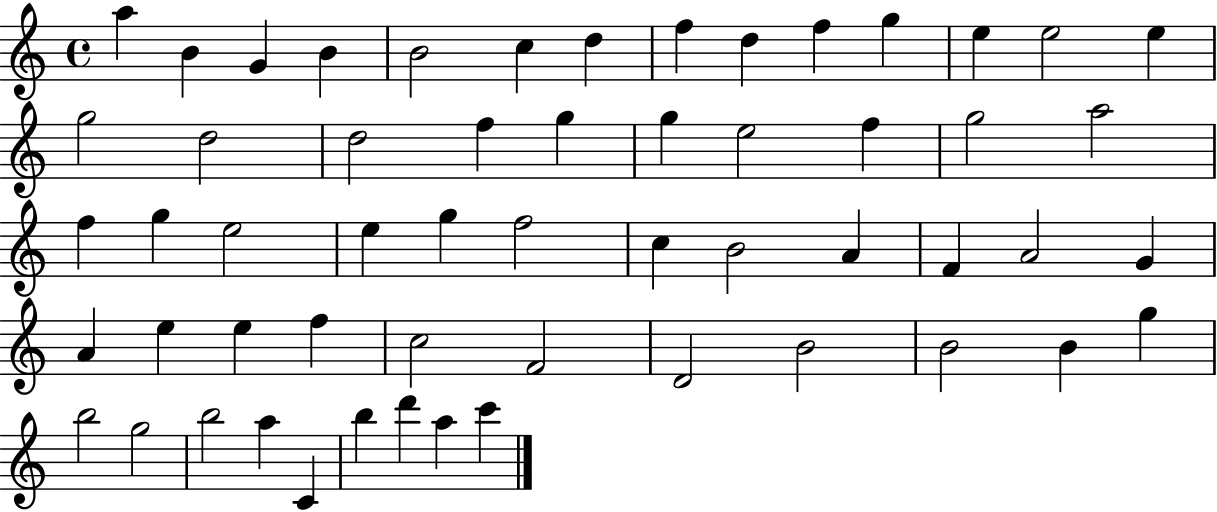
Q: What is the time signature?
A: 4/4